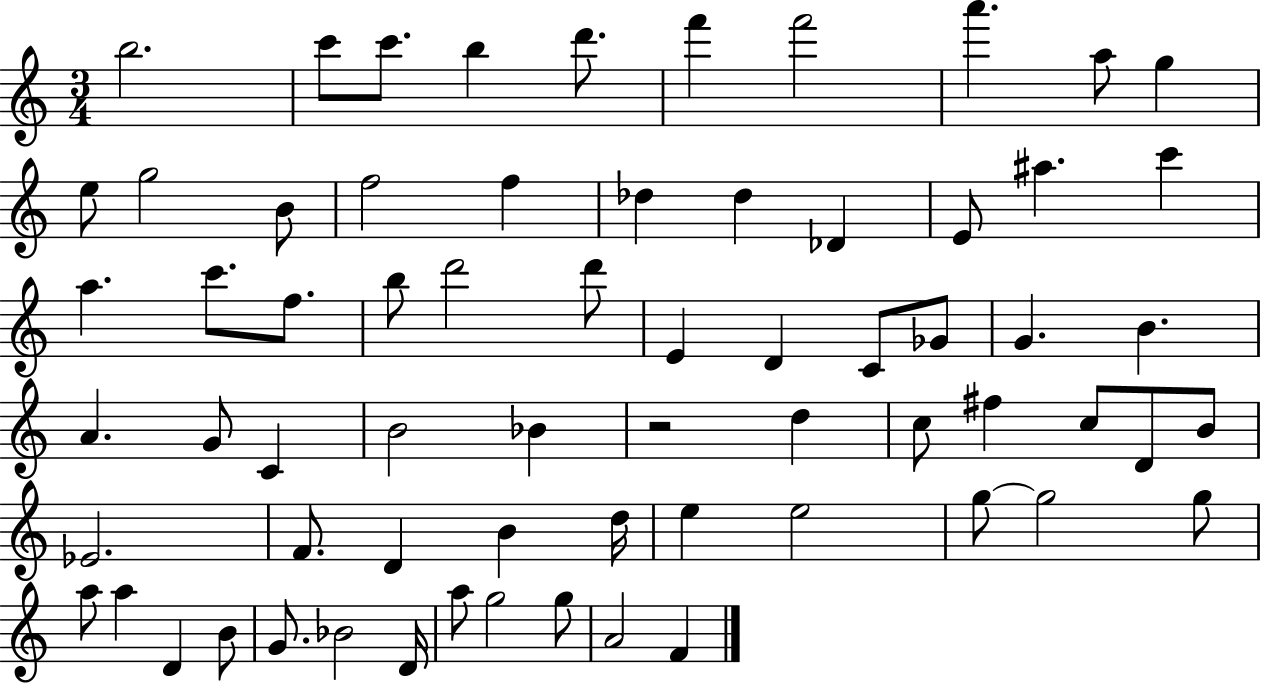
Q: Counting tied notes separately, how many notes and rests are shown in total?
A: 67